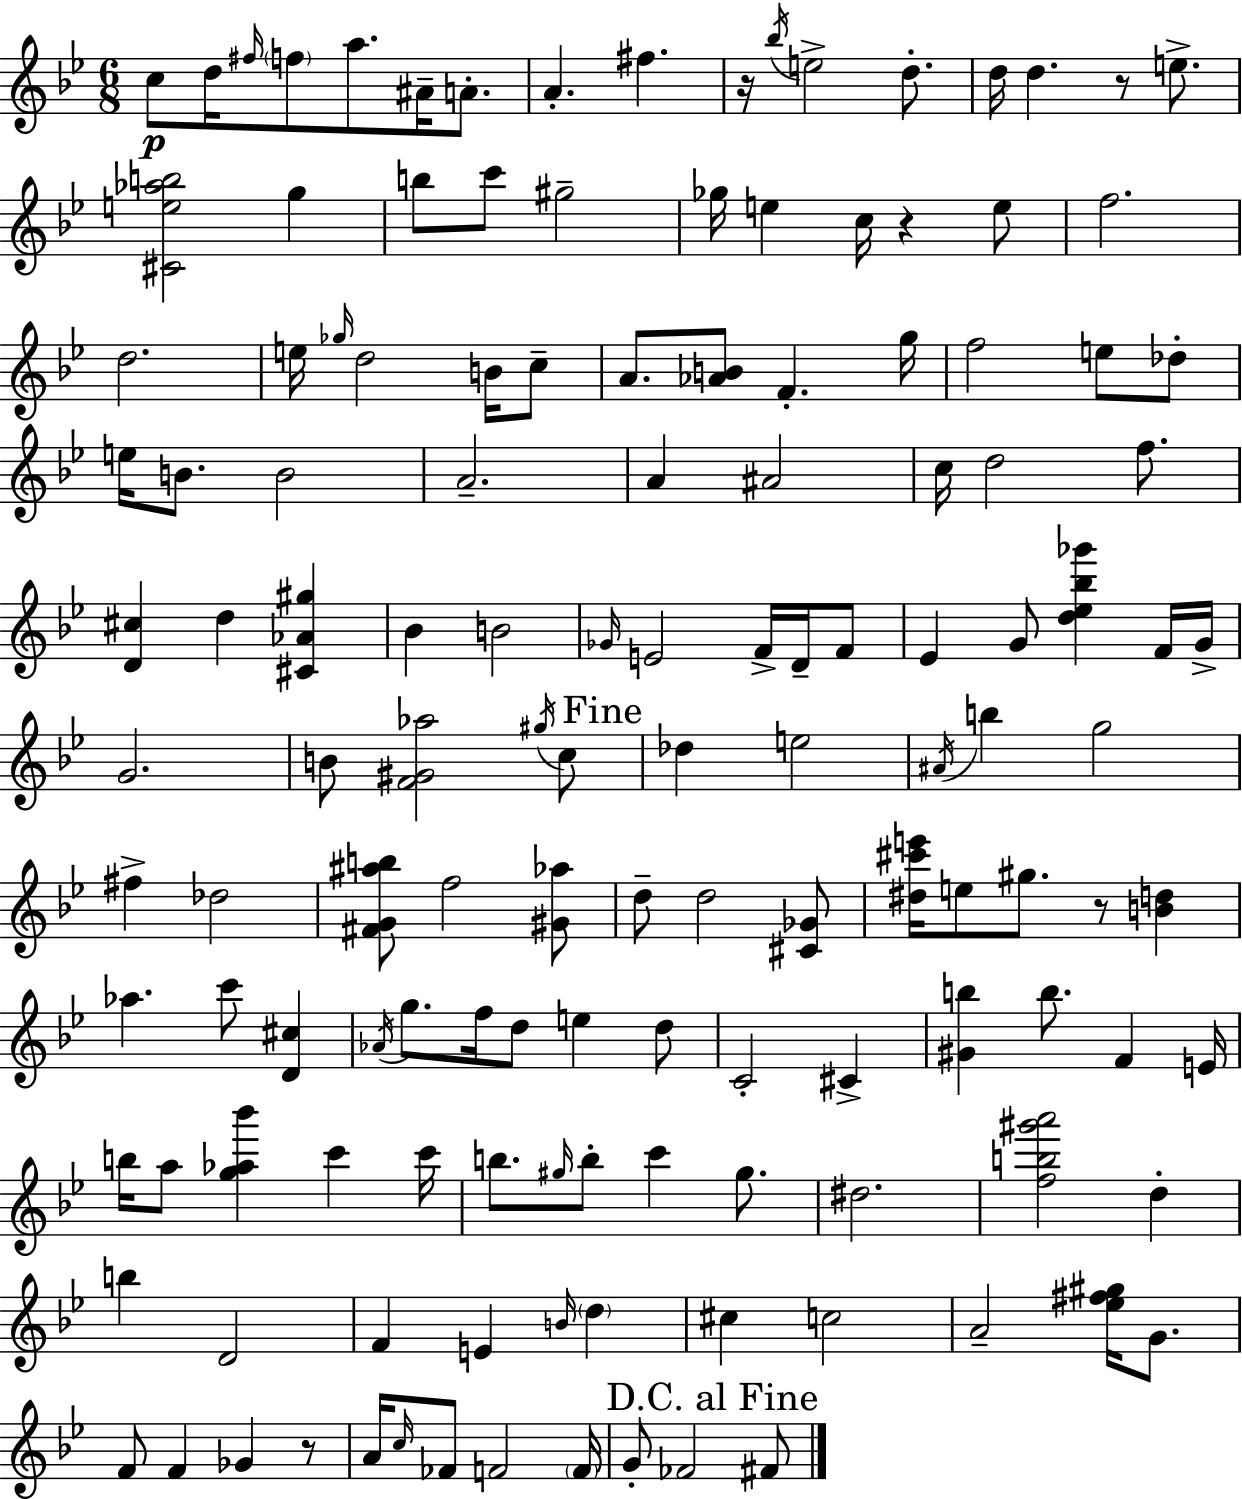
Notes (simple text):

C5/e D5/s {F#5/s} F5/e A5/e. A#4/s A4/e. A4/q. F#5/q. R/s {Bb5/s} E5/h D5/e. D5/s D5/q. R/e E5/e. [C#4,E5,Ab5,B5]/h G5/q B5/e C6/e G#5/h Gb5/s E5/q C5/s R/q E5/e F5/h. D5/h. E5/s {Gb5/s} D5/h B4/s C5/e A4/e. [Ab4,B4]/e F4/q. G5/s F5/h E5/e Db5/e E5/s B4/e. B4/h A4/h. A4/q A#4/h C5/s D5/h F5/e. [D4,C#5]/q D5/q [C#4,Ab4,G#5]/q Bb4/q B4/h {Gb4/s} E4/h F4/s D4/s F4/e Eb4/q G4/e [D5,Eb5,Bb5,Gb6]/q F4/s G4/s G4/h. B4/e [F4,G#4,Ab5]/h {G#5/s} C5/e Db5/q E5/h {A#4/s} B5/q G5/h F#5/q Db5/h [F#4,G4,A#5,B5]/e F5/h [G#4,Ab5]/e D5/e D5/h [C#4,Gb4]/e [D#5,C#6,E6]/s E5/e G#5/e. R/e [B4,D5]/q Ab5/q. C6/e [D4,C#5]/q {Ab4/s} G5/e. F5/s D5/e E5/q D5/e C4/h C#4/q [G#4,B5]/q B5/e. F4/q E4/s B5/s A5/e [G5,Ab5,Bb6]/q C6/q C6/s B5/e. {G#5/s} B5/e C6/q G#5/e. D#5/h. [F5,B5,G#6,A6]/h D5/q B5/q D4/h F4/q E4/q {B4/s} D5/q C#5/q C5/h A4/h [Eb5,F#5,G#5]/s G4/e. F4/e F4/q Gb4/q R/e A4/s {C5/s} Fb4/e F4/h F4/s G4/e Fb4/h F#4/e